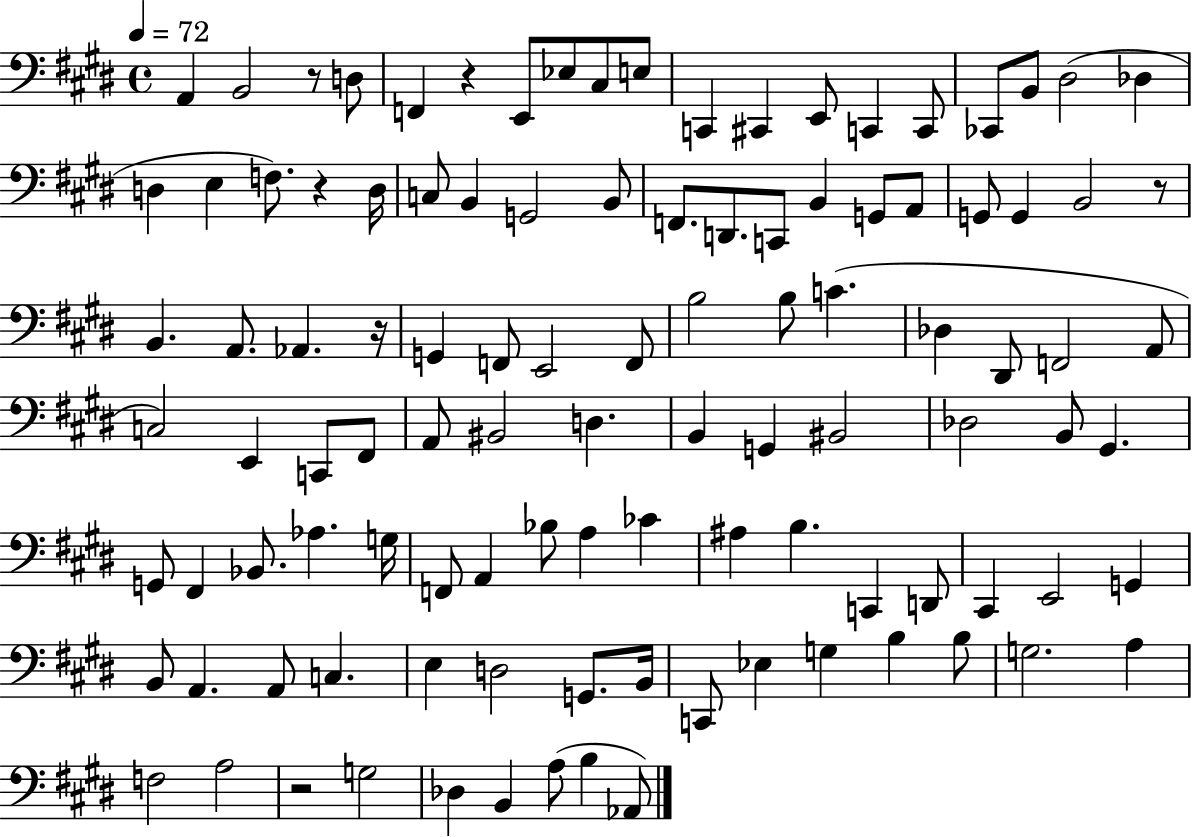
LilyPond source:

{
  \clef bass
  \time 4/4
  \defaultTimeSignature
  \key e \major
  \tempo 4 = 72
  a,4 b,2 r8 d8 | f,4 r4 e,8 ees8 cis8 e8 | c,4 cis,4 e,8 c,4 c,8 | ces,8 b,8 dis2( des4 | \break d4 e4 f8.) r4 d16 | c8 b,4 g,2 b,8 | f,8. d,8. c,8 b,4 g,8 a,8 | g,8 g,4 b,2 r8 | \break b,4. a,8. aes,4. r16 | g,4 f,8 e,2 f,8 | b2 b8 c'4.( | des4 dis,8 f,2 a,8 | \break c2) e,4 c,8 fis,8 | a,8 bis,2 d4. | b,4 g,4 bis,2 | des2 b,8 gis,4. | \break g,8 fis,4 bes,8. aes4. g16 | f,8 a,4 bes8 a4 ces'4 | ais4 b4. c,4 d,8 | cis,4 e,2 g,4 | \break b,8 a,4. a,8 c4. | e4 d2 g,8. b,16 | c,8 ees4 g4 b4 b8 | g2. a4 | \break f2 a2 | r2 g2 | des4 b,4 a8( b4 aes,8) | \bar "|."
}